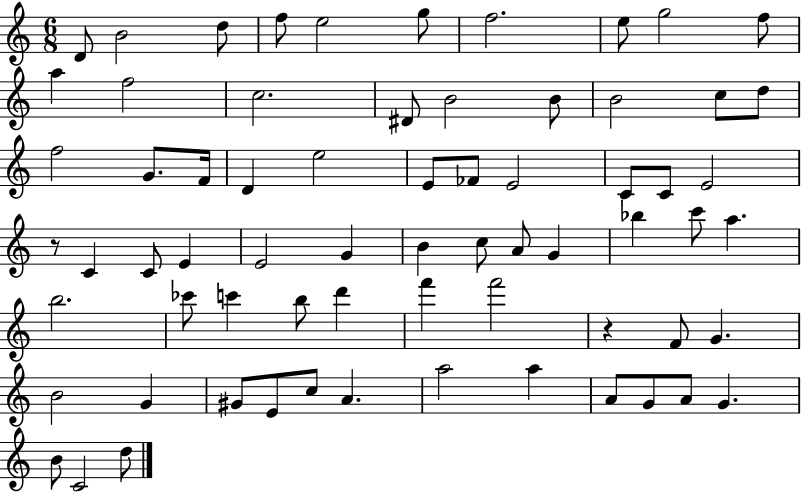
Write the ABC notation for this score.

X:1
T:
M:6/8
L:1/8
K:C
D B4 d | f e4 g | f6 | e g4 f |
a2 f4 | c6 | ^D B4 B | B4 c d |
f4 G3/2 F/2 | D2 e4 | E _F E4 | C C E4 |
z C2 C E2 | E4 G2 | B2 c A G2 | _b2 c' a3 |
b6 | _c' =c'2 b d'2 | f'2 f'4 | z2 F G3 |
B4 G2 | ^G E c A3 | a4 a2 | A G A G3 |
B C4 d |]